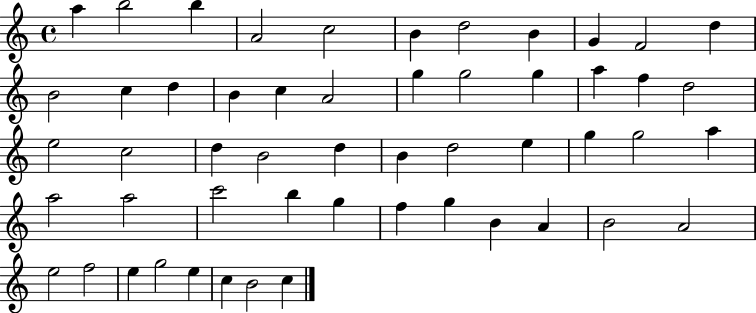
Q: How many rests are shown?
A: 0